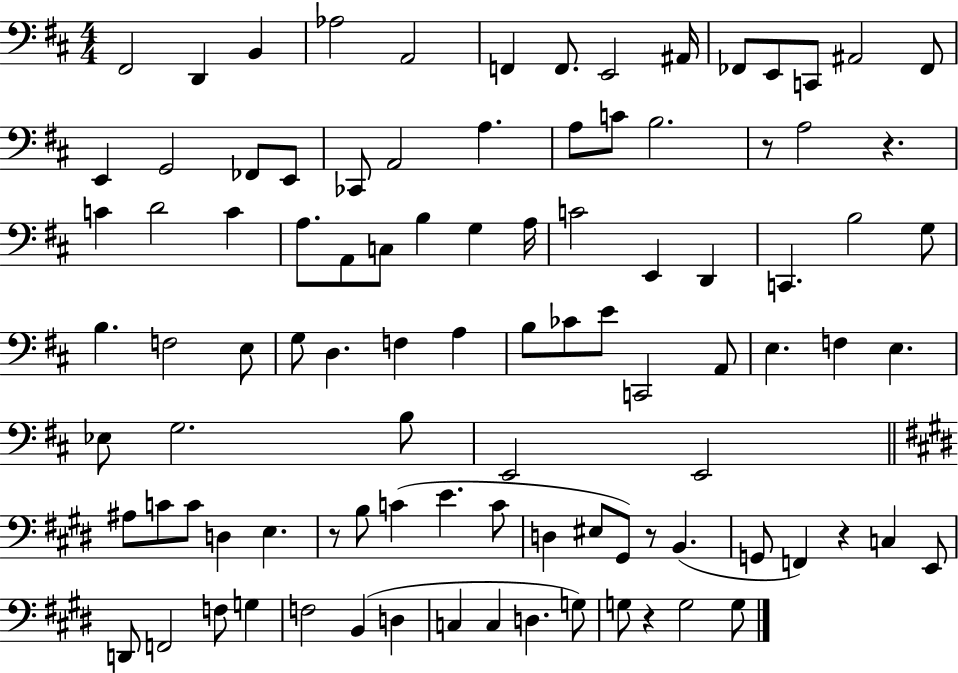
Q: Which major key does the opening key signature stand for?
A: D major